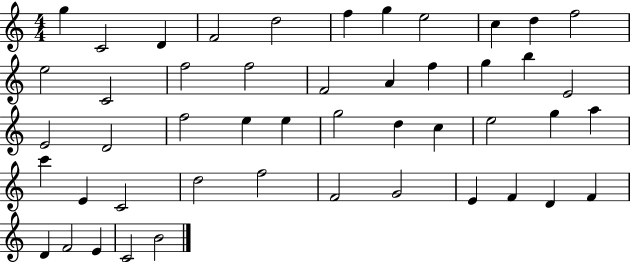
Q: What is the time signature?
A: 4/4